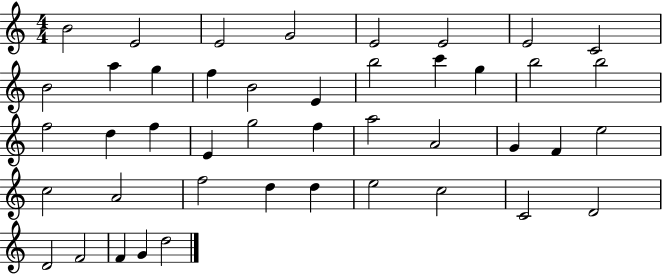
B4/h E4/h E4/h G4/h E4/h E4/h E4/h C4/h B4/h A5/q G5/q F5/q B4/h E4/q B5/h C6/q G5/q B5/h B5/h F5/h D5/q F5/q E4/q G5/h F5/q A5/h A4/h G4/q F4/q E5/h C5/h A4/h F5/h D5/q D5/q E5/h C5/h C4/h D4/h D4/h F4/h F4/q G4/q D5/h